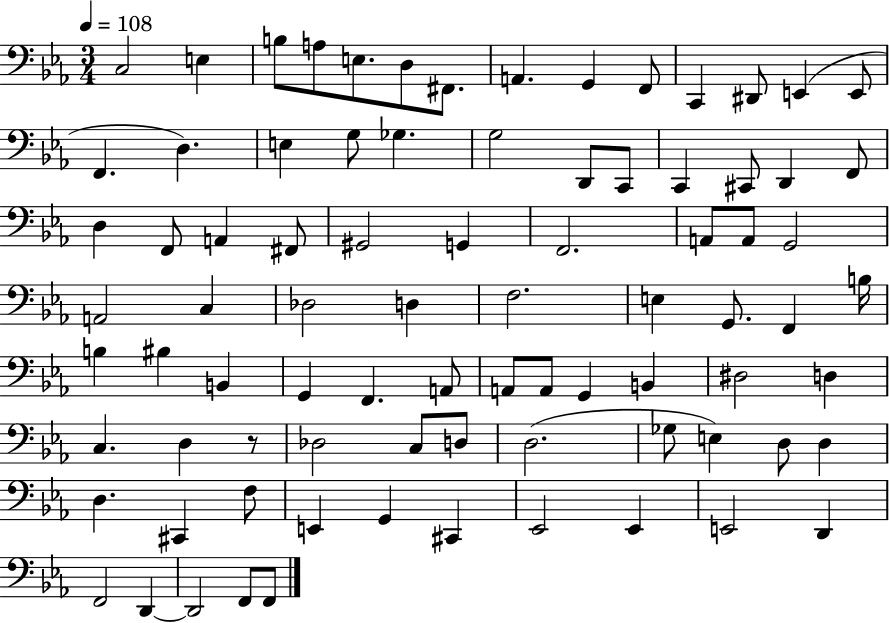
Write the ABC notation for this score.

X:1
T:
M:3/4
L:1/8
Q:1/4=108
K:Eb clef=bass
C,4 =E,2 | =B, =A, =E,3/2 D, ^F,,3/2 | =A,,3 G,,2 F,, | C,,2 ^D,, (=E,,2 =E,, |
F,,3 D,3) | =E,2 G, _G,3 | G,4 D,, C,, | C,,2 ^C,, D,,2 F,, |
D,2 F,, =A,,2 ^F,, | ^G,,4 =G,,2 | F,,6 | =A,, =A,, G,,4 |
=A,,4 C,2 | _D,4 =D,2 | F,6 | =E,2 G,,3/2 F,,2 =B,/2 |
=B,2 ^B,2 =B,,2 | G,,2 F,,3 =A,, | =A,, =A,, G,,2 =B,,2 | ^D,4 =D,2 |
C,3 D,2 z | _D,4 C, =D, | (D,6 | _G, =E,2) D, D,2 |
D,3 ^C,,2 F, | =E,,2 G,,2 ^C,,2 | E,,4 E,,2 | =E,,4 D,,2 |
F,,4 D,,2- | D,,4 F,, F,, |]